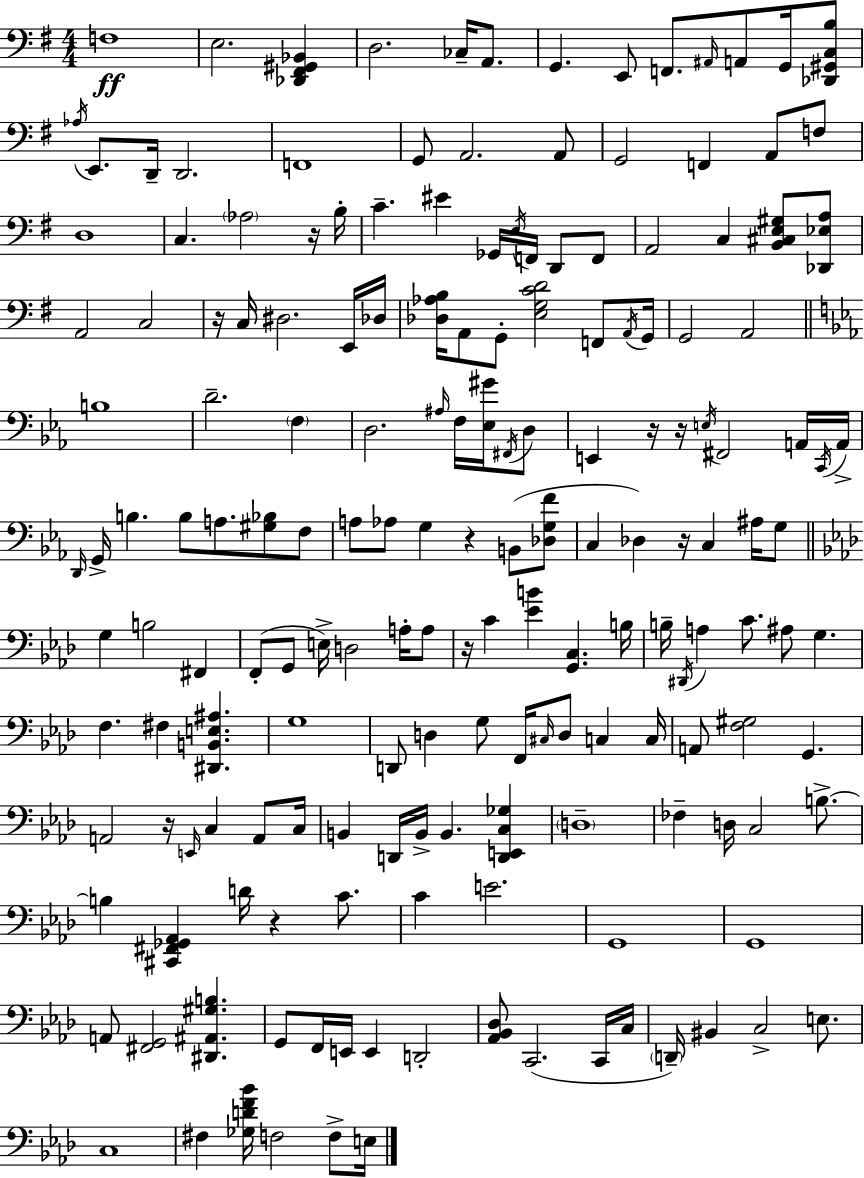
{
  \clef bass
  \numericTimeSignature
  \time 4/4
  \key g \major
  f1\ff | e2. <des, fis, gis, bes,>4 | d2. ces16-- a,8. | g,4. e,8 f,8. \grace { ais,16 } a,8 g,16 <des, gis, c b>8 | \break \acciaccatura { aes16 } e,8. d,16-- d,2. | f,1 | g,8 a,2. a,8 | g,2 f,4 a,8 f8 | \break d1 | c4. \parenthesize aes2 r16 b16-. | c'4.-- eis'4 ges,16 \acciaccatura { e16 } f,16 d,8 f,8 | a,2 c4 <b, cis e gis>8 <des, ees a>8 | \break a,2 c2 | r16 c16 dis2. e,16 des16 | <des aes b>16 a,8 g,8-. <e g c' d'>2 f,8 \acciaccatura { a,16 } g,16 | g,2 a,2 | \break \bar "||" \break \key c \minor b1 | d'2.-- \parenthesize f4 | d2. \grace { ais16 } f16 <ees gis'>16 \acciaccatura { fis,16 } d8 | e,4 r16 r16 \acciaccatura { e16 } fis,2 a,16 \acciaccatura { c,16 } a,16-> | \break \grace { d,16 } g,16-> b4. b8 a8. <gis bes>8 f8 | a8 aes8 g4 r4 b,8( <des g f'>8 | c4 des4) r16 c4 ais16 g8 | \bar "||" \break \key aes \major g4 b2 fis,4 | f,8-.( g,8 e16->) d2 a16-. a8 | r16 c'4 <ees' b'>4 <g, c>4. b16 | b16-- \acciaccatura { dis,16 } a4 c'8. ais8 g4. | \break f4. fis4 <dis, b, e ais>4. | g1 | d,8 d4 g8 f,16 \grace { cis16 } d8 c4 c16 | a,8 <f gis>2 g,4. | \break a,2 r16 \grace { e,16 } c4 a,8 c16 | b,4 d,16 b,16-> b,4. <d, e, c ges>4 | \parenthesize d1-- | fes4-- d16 c2 b8.->~ | \break b4 <cis, fis, ges, aes,>4 d'16 r4 c'8. | c'4 e'2. | g,1 | g,1 | \break a,8 <fis, g,>2 <dis, ais, gis b>4. | g,8 f,16 e,16 e,4 d,2-. | <aes, bes, des>8 c,2.( c,16 c16 | \parenthesize d,16--) bis,4 c2-> e8. | \break c1 | fis4 <ges d' f' bes'>16 f2 f8-> e16 | \bar "|."
}